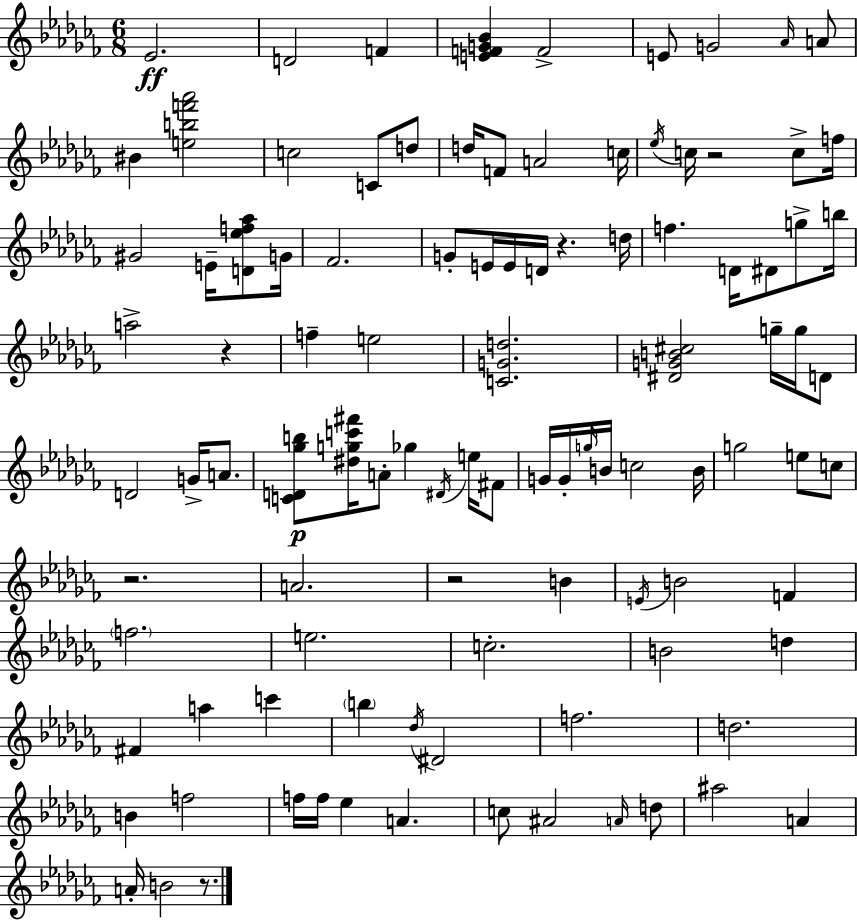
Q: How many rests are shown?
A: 6